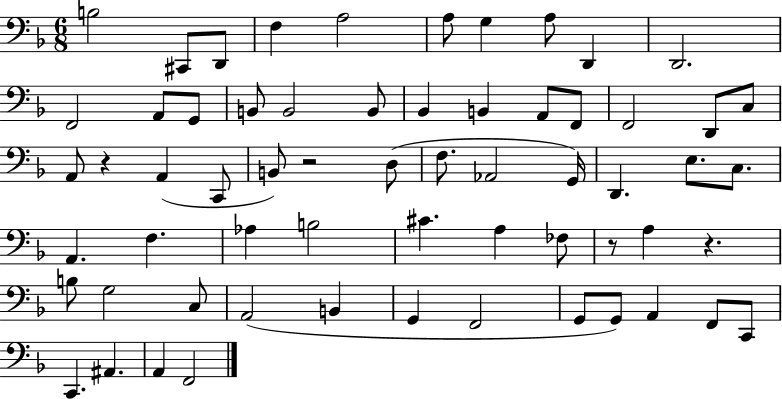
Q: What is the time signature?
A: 6/8